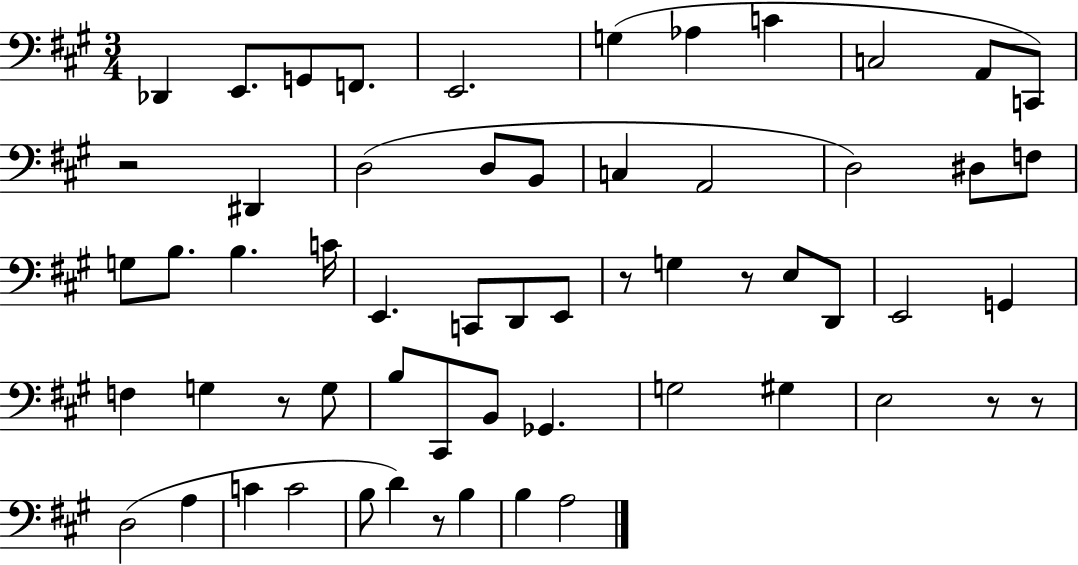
X:1
T:
M:3/4
L:1/8
K:A clef=bass
_D,,2 E,,3/2 =G,, =F,,3/2 | E,,6 | (=G,2 _A,2 =C2 | =C,4 A,, =C,,) |
z4 ^D,,2 | (D,4 D, B,, | =C,2 A,,4 | D,4) ^D, =F, |
=G, B,3/2 B,3 =C/2 | E,,3 =C,, D,, E,, | z =G,2 z E, D,, | E,,4 =G,,2 |
=F,2 =G,2 z =G, | B, C,, B,, _G,,3 | =G,4 ^G,2 | E,4 z z |
(D,4 A,2 | =C2 =C4 | B, D2) z B,2 | B,2 A,4 |]